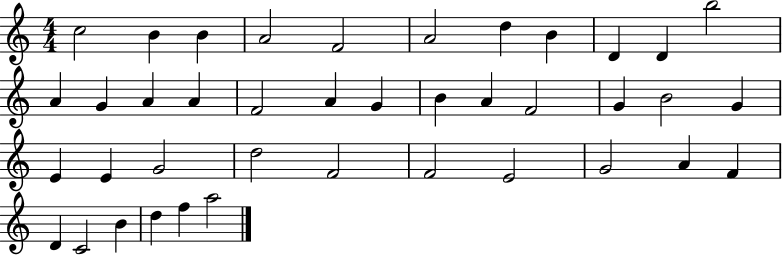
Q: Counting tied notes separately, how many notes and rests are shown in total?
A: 40